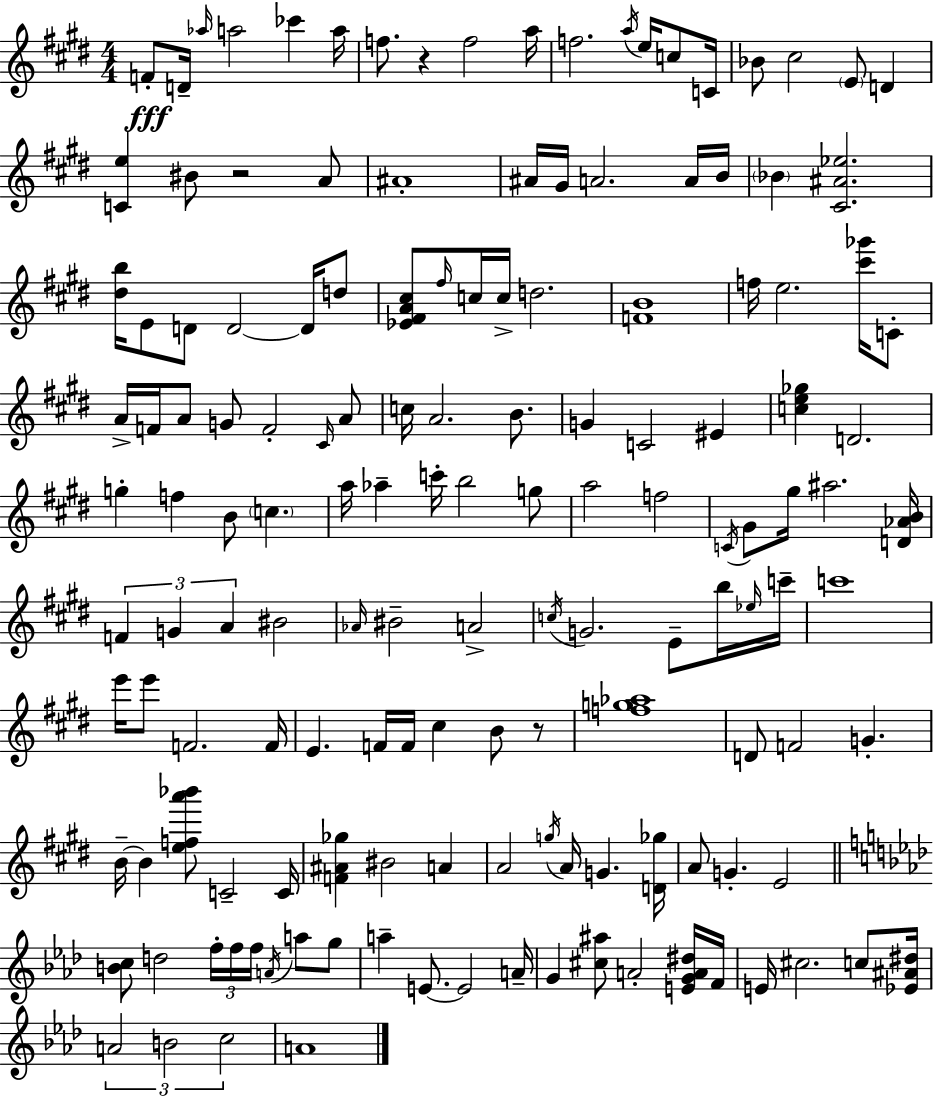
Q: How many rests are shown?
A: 3